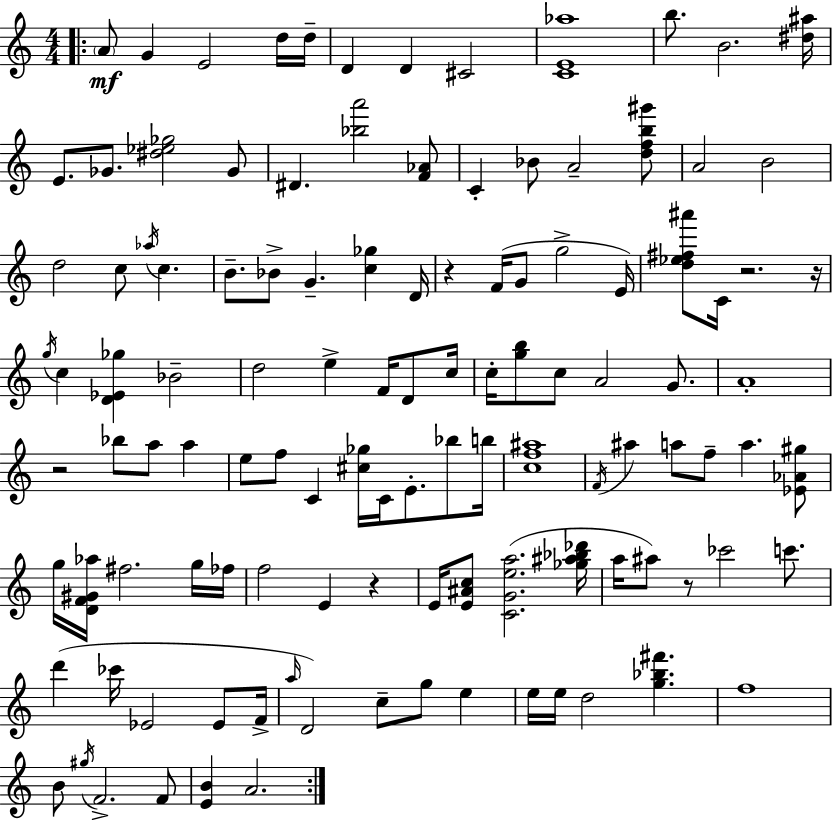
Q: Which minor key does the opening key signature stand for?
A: A minor